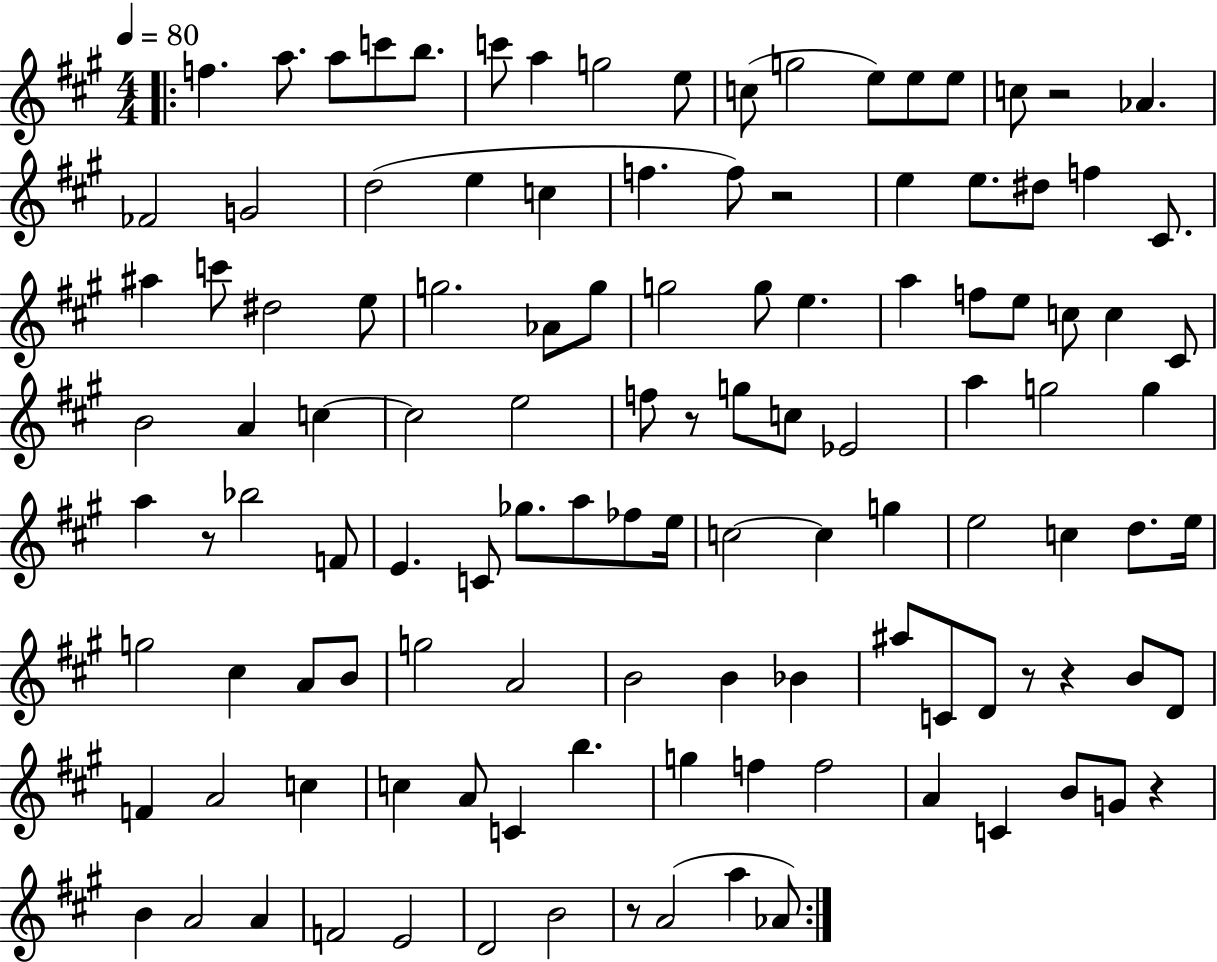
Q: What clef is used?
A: treble